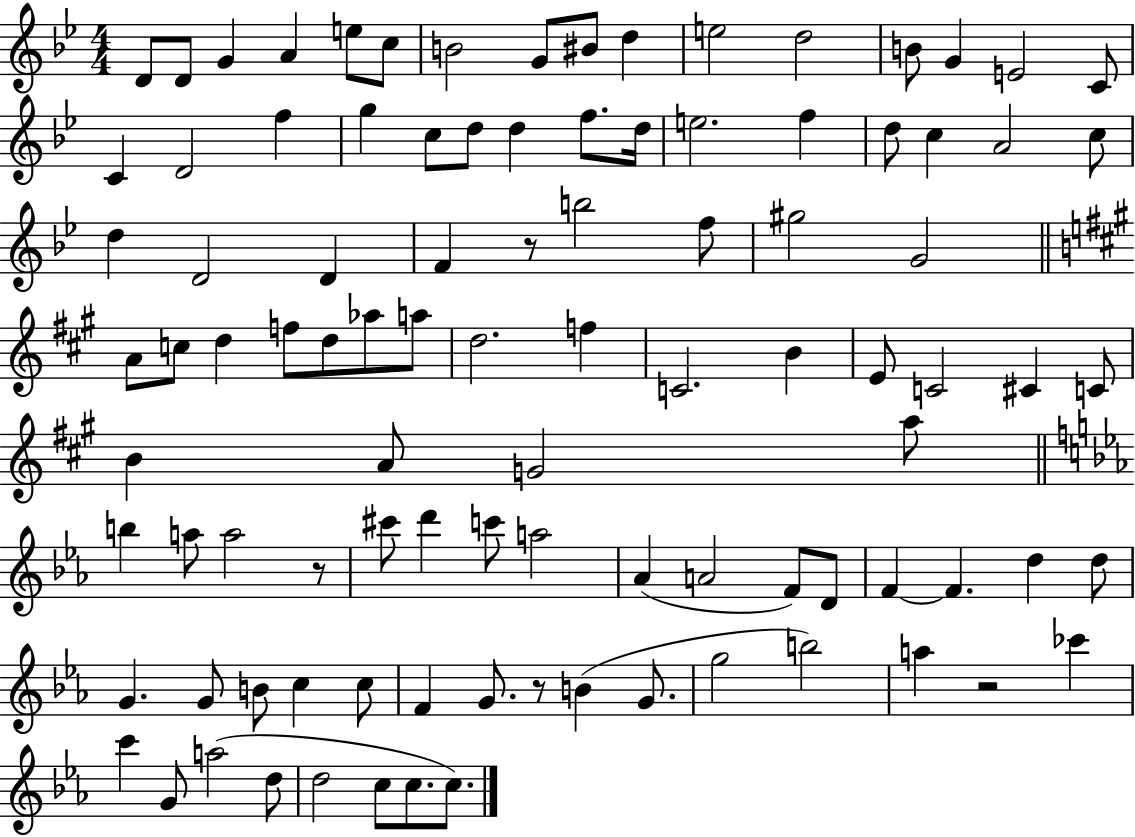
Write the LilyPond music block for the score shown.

{
  \clef treble
  \numericTimeSignature
  \time 4/4
  \key bes \major
  d'8 d'8 g'4 a'4 e''8 c''8 | b'2 g'8 bis'8 d''4 | e''2 d''2 | b'8 g'4 e'2 c'8 | \break c'4 d'2 f''4 | g''4 c''8 d''8 d''4 f''8. d''16 | e''2. f''4 | d''8 c''4 a'2 c''8 | \break d''4 d'2 d'4 | f'4 r8 b''2 f''8 | gis''2 g'2 | \bar "||" \break \key a \major a'8 c''8 d''4 f''8 d''8 aes''8 a''8 | d''2. f''4 | c'2. b'4 | e'8 c'2 cis'4 c'8 | \break b'4 a'8 g'2 a''8 | \bar "||" \break \key ees \major b''4 a''8 a''2 r8 | cis'''8 d'''4 c'''8 a''2 | aes'4( a'2 f'8) d'8 | f'4~ f'4. d''4 d''8 | \break g'4. g'8 b'8 c''4 c''8 | f'4 g'8. r8 b'4( g'8. | g''2 b''2) | a''4 r2 ces'''4 | \break c'''4 g'8 a''2( d''8 | d''2 c''8 c''8. c''8.) | \bar "|."
}